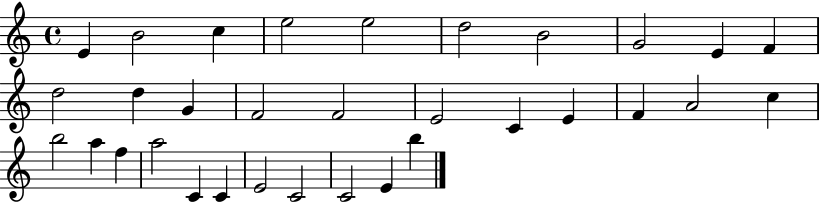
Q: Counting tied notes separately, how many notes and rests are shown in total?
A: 32